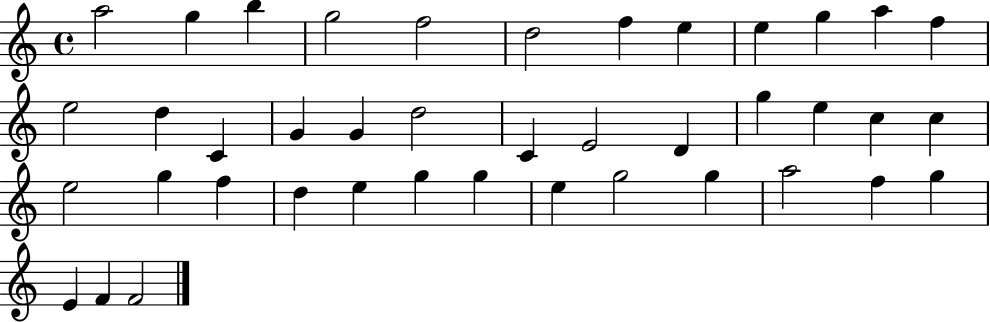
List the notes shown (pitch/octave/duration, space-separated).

A5/h G5/q B5/q G5/h F5/h D5/h F5/q E5/q E5/q G5/q A5/q F5/q E5/h D5/q C4/q G4/q G4/q D5/h C4/q E4/h D4/q G5/q E5/q C5/q C5/q E5/h G5/q F5/q D5/q E5/q G5/q G5/q E5/q G5/h G5/q A5/h F5/q G5/q E4/q F4/q F4/h